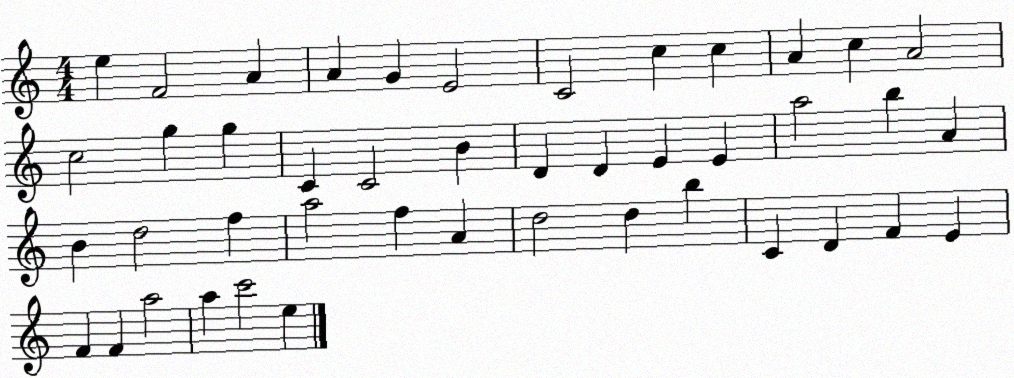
X:1
T:
M:4/4
L:1/8
K:C
e2 F4 A2 | A2 G2 E4 | C4 c2 c2 | A2 c2 A4 |
c4 g2 g2 | C2 C4 B2 | D2 D2 E2 E2 | a4 b2 A2 |
B2 d4 f2 | a4 f2 A2 | d4 d2 b2 | C2 D2 F2 E2 |
F2 F2 a4 | a2 c'4 e2 |]